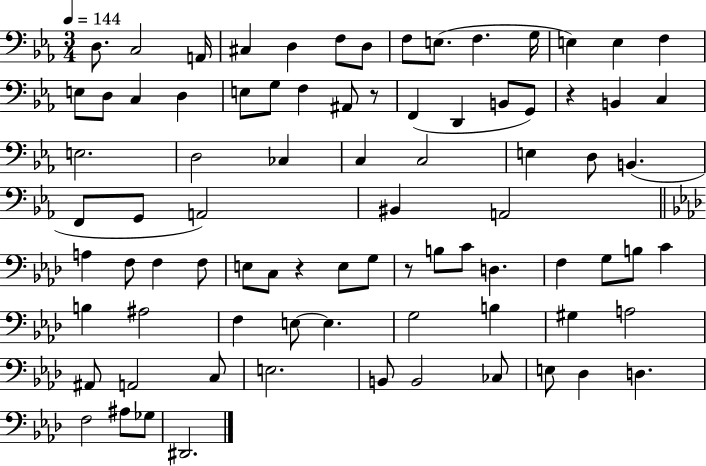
X:1
T:
M:3/4
L:1/8
Q:1/4=144
K:Eb clef=bass
D,3/2 C,4 =A,,/2 | ^C,2 D,2 F, D, | F, (=E,3/2 F,3 G,/2 | =E,2) =E,2 F,2 |
=E, D, C,2 D,2 | =E, G, F,2 ^A,, z | (F,,2 D,,2 =B,, G,,) | z2 =B,,2 C,2 |
=E,6 | D,4 _C,2 | C,2 C,4 | =E,2 D, (=B,,3 |
F,, G,, =A,,4) | ^B,,2 =A,,4 ||
K:Ab clef=bass
=A,2 F, F,2 F, | =E, C, z2 =E, G, | z =B, C =D,3 | F,2 G, =B, C2 |
=B,2 ^A,4 | F,2 =E,- =E,3 | G,4 =B,2 | ^G,2 =A,4 |
^A,, =A,,4 C, | =E,6 | =B,, =B,,4 _C, | =E, D,2 =D,3 |
F,4 ^A, _G, | ^D,,6 |]